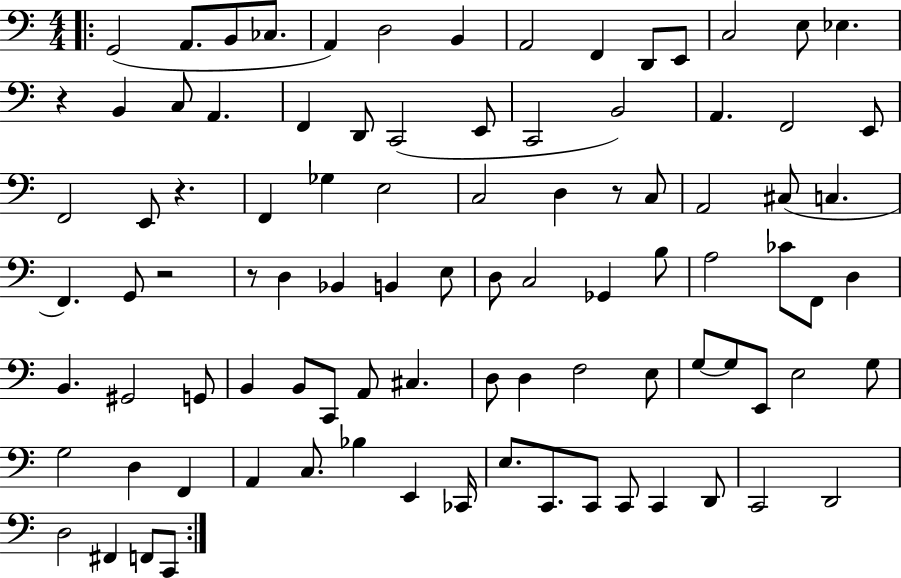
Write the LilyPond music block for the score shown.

{
  \clef bass
  \numericTimeSignature
  \time 4/4
  \key c \major
  \repeat volta 2 { \bar ".|:" g,2( a,8. b,8 ces8. | a,4) d2 b,4 | a,2 f,4 d,8 e,8 | c2 e8 ees4. | \break r4 b,4 c8 a,4. | f,4 d,8 c,2( e,8 | c,2 b,2) | a,4. f,2 e,8 | \break f,2 e,8 r4. | f,4 ges4 e2 | c2 d4 r8 c8 | a,2 cis8( c4. | \break f,4.) g,8 r2 | r8 d4 bes,4 b,4 e8 | d8 c2 ges,4 b8 | a2 ces'8 f,8 d4 | \break b,4. gis,2 g,8 | b,4 b,8 c,8 a,8 cis4. | d8 d4 f2 e8 | g8~ g8 e,8 e2 g8 | \break g2 d4 f,4 | a,4 c8. bes4 e,4 ces,16 | e8. c,8. c,8 c,8 c,4 d,8 | c,2 d,2 | \break d2 fis,4 f,8 c,8 | }
}